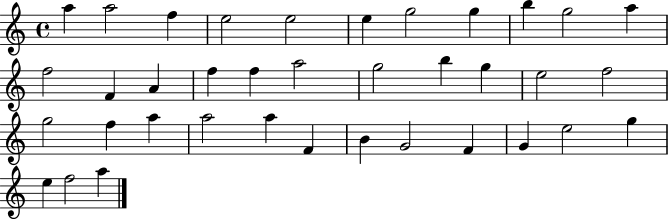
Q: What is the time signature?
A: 4/4